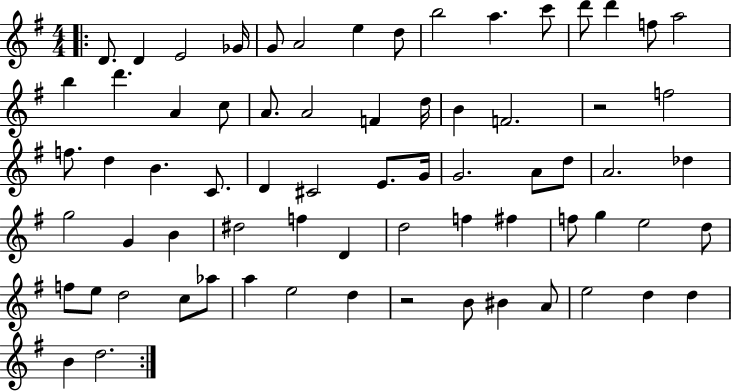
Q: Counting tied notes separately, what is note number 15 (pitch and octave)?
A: A5